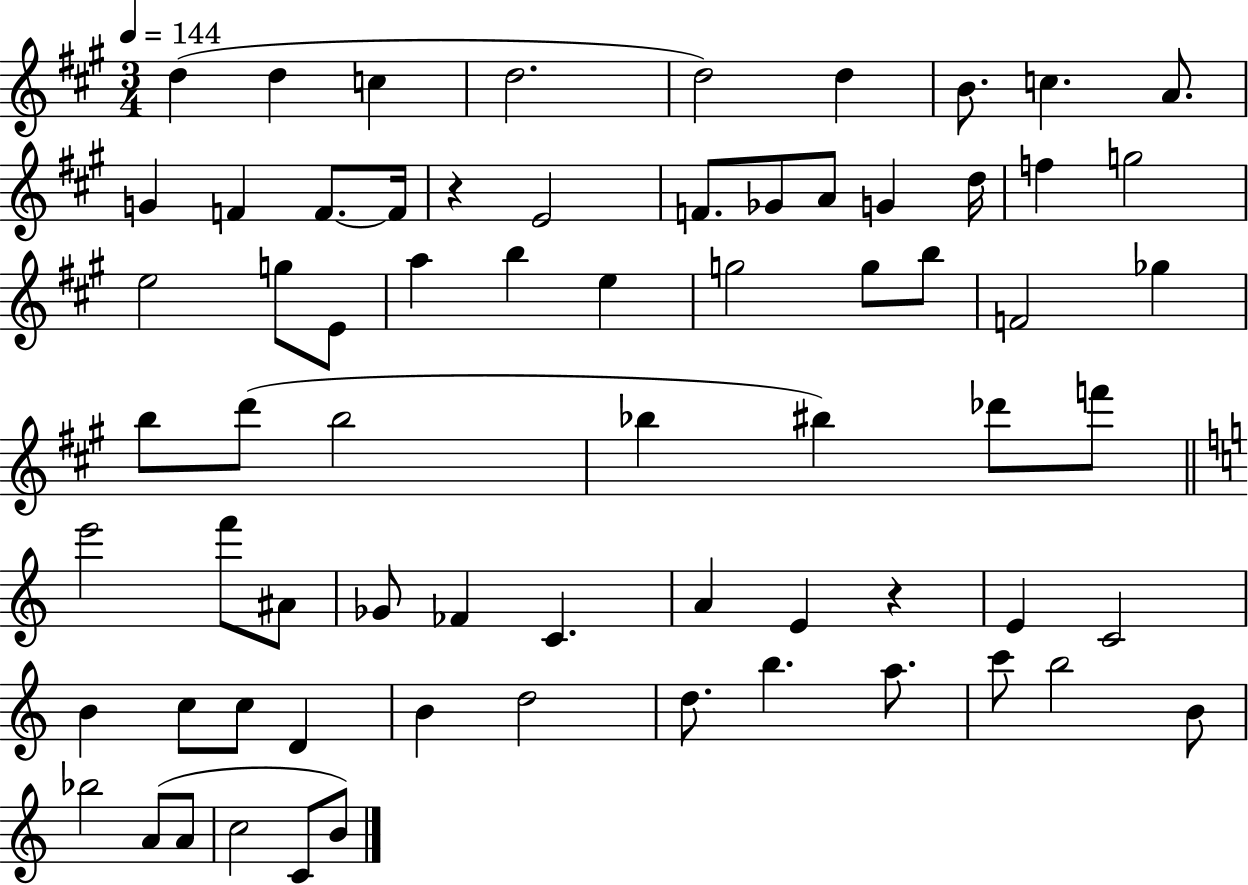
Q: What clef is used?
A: treble